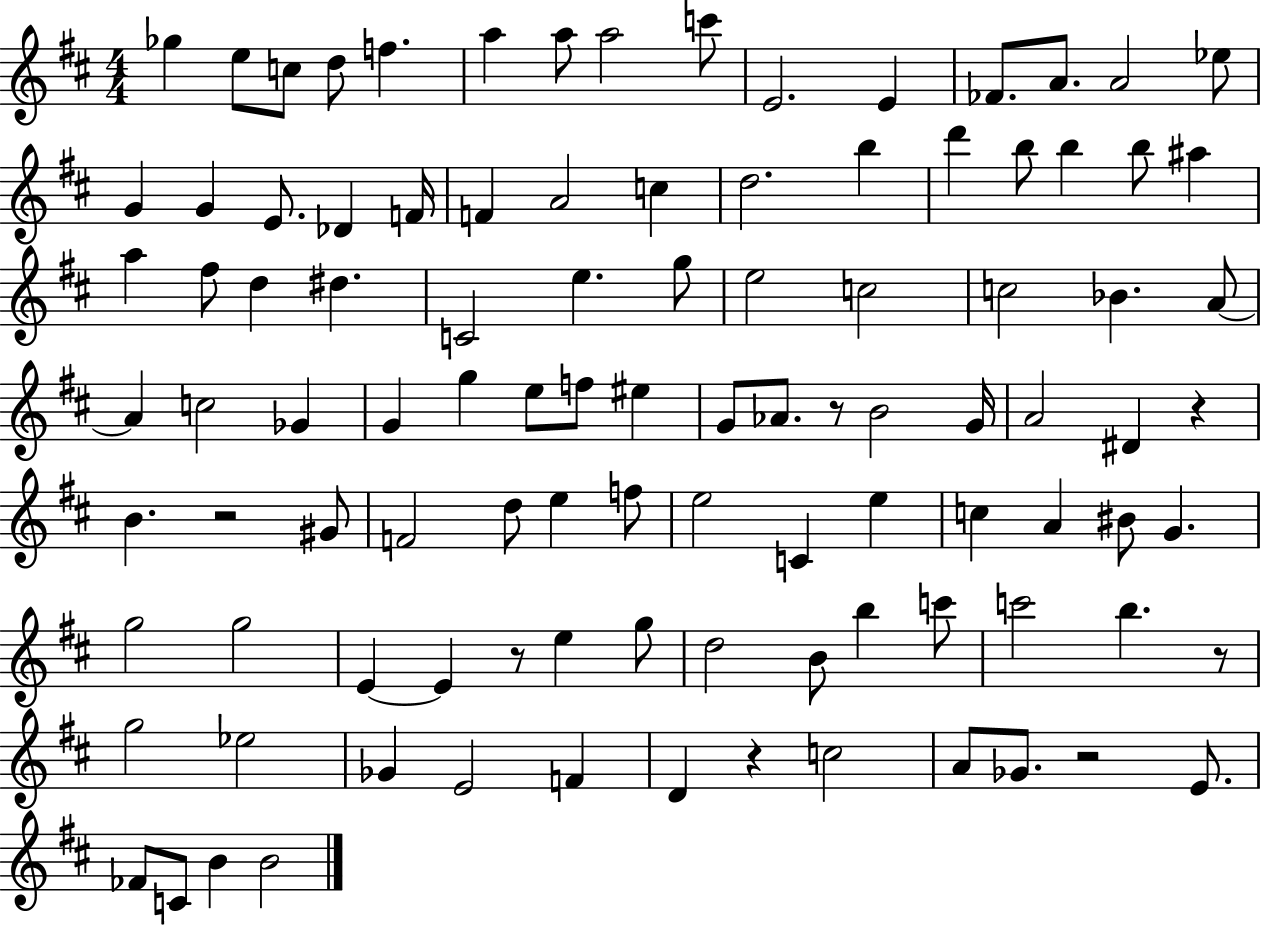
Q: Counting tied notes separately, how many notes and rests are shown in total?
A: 102